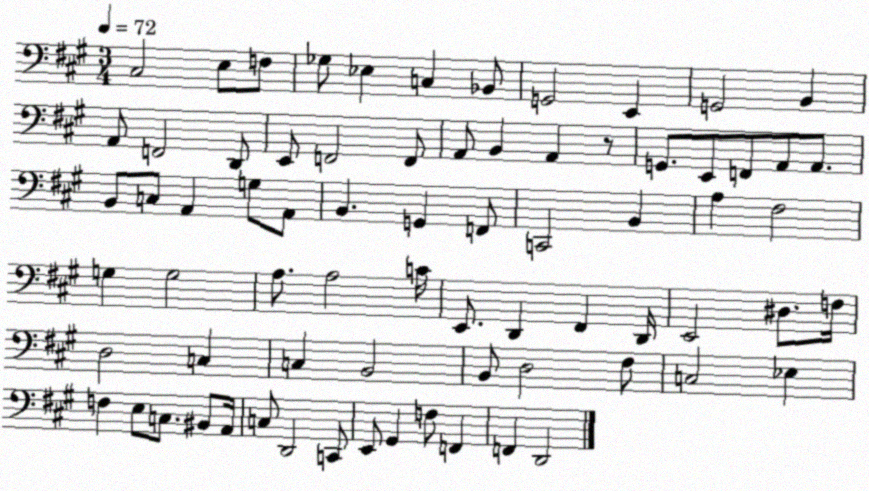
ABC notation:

X:1
T:
M:3/4
L:1/8
Q:1/4=72
K:A clef=bass
C,4 E, =F, | _G, _E,2 =C,2 _B,, | =G,,4 E,,2 | =G,,4 B,,2 |
A,, =F,,4 D,, | E,, =F,,4 =F,, | A,, B,,2 A,,2 z | =G,,3/2 E,, =F,, A,, A,,3/2 |
B,, =C, A,,2 =G, A,, | B,,3 =G,,2 =F,, | =C,,4 B,,2 | A,2 F,4 |
=G,2 =G,4 | A,3/2 A,4 =C/2 | E,,3/2 D,,2 F,,2 D,,/2 | E,,4 ^D,3/2 =F,/2 |
D,4 =C,2 | =C,2 B,,4 | B,, D,4 F, | =C,4 _E,2 |
=F,2 E, =C,3/2 ^B,, A,,/2 | =C, D,,4 =C,, | E,, G,,2 =F, =F,,2 | =F,,2 D,,4 |]